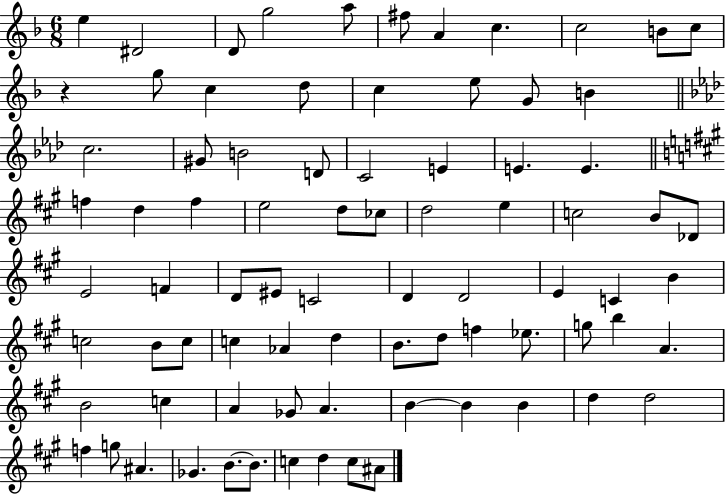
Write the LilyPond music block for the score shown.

{
  \clef treble
  \numericTimeSignature
  \time 6/8
  \key f \major
  e''4 dis'2 | d'8 g''2 a''8 | fis''8 a'4 c''4. | c''2 b'8 c''8 | \break r4 g''8 c''4 d''8 | c''4 e''8 g'8 b'4 | \bar "||" \break \key f \minor c''2. | gis'8 b'2 d'8 | c'2 e'4 | e'4. e'4. | \break \bar "||" \break \key a \major f''4 d''4 f''4 | e''2 d''8 ces''8 | d''2 e''4 | c''2 b'8 des'8 | \break e'2 f'4 | d'8 eis'8 c'2 | d'4 d'2 | e'4 c'4 b'4 | \break c''2 b'8 c''8 | c''4 aes'4 d''4 | b'8. d''8 f''4 ees''8. | g''8 b''4 a'4. | \break b'2 c''4 | a'4 ges'8 a'4. | b'4~ b'4 b'4 | d''4 d''2 | \break f''4 g''8 ais'4. | ges'4. b'8.~ b'8. | c''4 d''4 c''8 ais'8 | \bar "|."
}